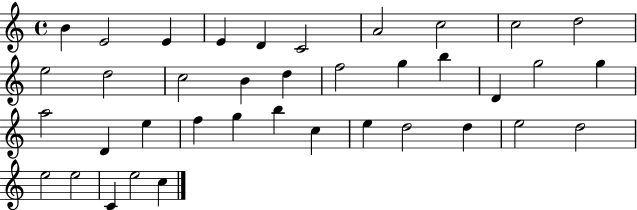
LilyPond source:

{
  \clef treble
  \time 4/4
  \defaultTimeSignature
  \key c \major
  b'4 e'2 e'4 | e'4 d'4 c'2 | a'2 c''2 | c''2 d''2 | \break e''2 d''2 | c''2 b'4 d''4 | f''2 g''4 b''4 | d'4 g''2 g''4 | \break a''2 d'4 e''4 | f''4 g''4 b''4 c''4 | e''4 d''2 d''4 | e''2 d''2 | \break e''2 e''2 | c'4 e''2 c''4 | \bar "|."
}